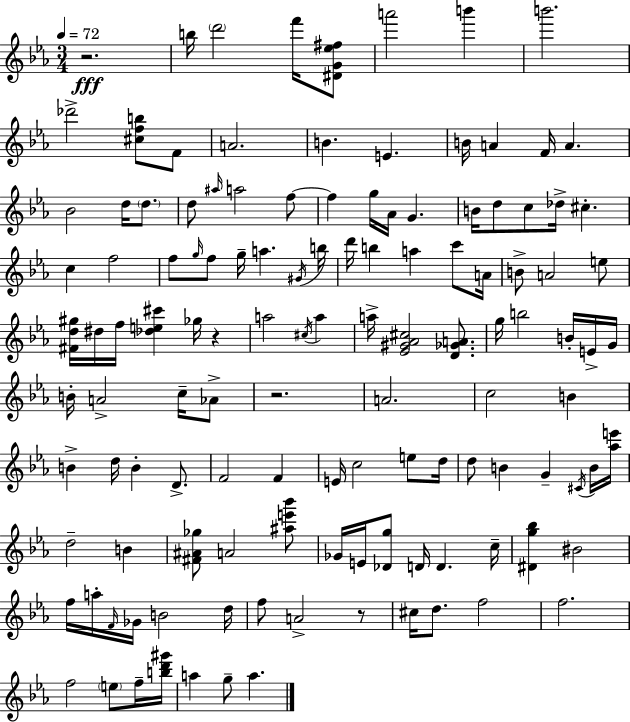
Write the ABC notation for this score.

X:1
T:
M:3/4
L:1/8
Q:1/4=72
K:Cm
!fff!z6 | =b/2 d'4 f'/2 [^DGe^f] | =a'4 =b'2 | =b'6 |
!accent!_d'4 [^cf=b] F | =A6 | =B3 =E3 | =B/2 =A2 F/2 =A3 |
B4 d/2 d3/2 | d {^a/2} =a4 f- | f2 g/2 A/2 G3 | =B/2 d c !accent!_d/2 .^c3 |
c2 f4 | f {g/2} f !tenuto!g/2 =a3 {/^G/2} =b/2 | d'/2 =b2 =a2 c' =A/2 | !accent!=B =A4 =e |
[^Fd^g]/2 ^d/2 =f/2 [_d=e^c']2 _g/2 z2 | =a4 {/^c/2} =a2 | !accent!=a/2 [E^G_A^c]4 [D_G=A]3/2 | g/2 =b4 .=B/2 !accent!=E/2 G/2 |
.=B/2 !accent!=A4 !tenuto!c/2 !accent!_A | z6 | =A6 | c4 =B2 |
!accent!=B2 d/2 .=B2 !accent!D3/2 | F4 F2 | =E/2 c4 =e d/2 | d =B2 !tenuto!G2 {/^C/2} =B/2 [a=e']/2 |
!tenuto!d4 =B2 | [^F^A_g] =A4 [^a=e'b'] | _G/2 =E/2 [_D=g] =D/2 =D3 !tenuto!c/2 | [^Dgb]2 ^B4 |
f/2 .=a/2 {F/2} _G/2 =B4 d/2 | f !accent!=A4 z | ^c/2 d3/2 f4 | f6 |
f4 =e !tenuto!f/2 [=bd'^g']/2 | =a2 !tenuto!g =a3 |]